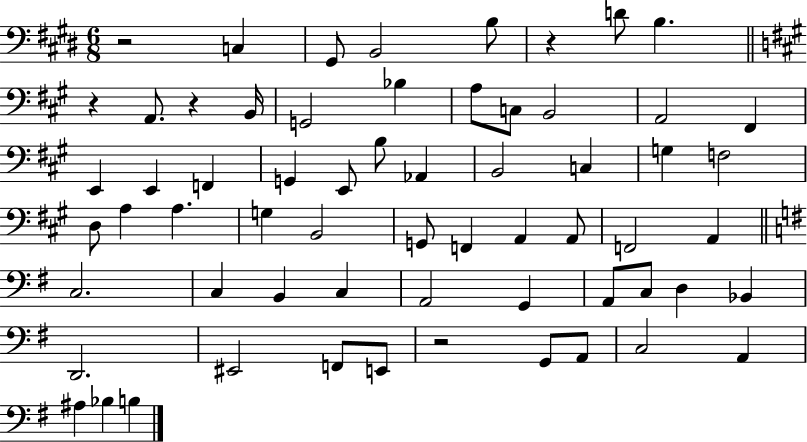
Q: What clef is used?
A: bass